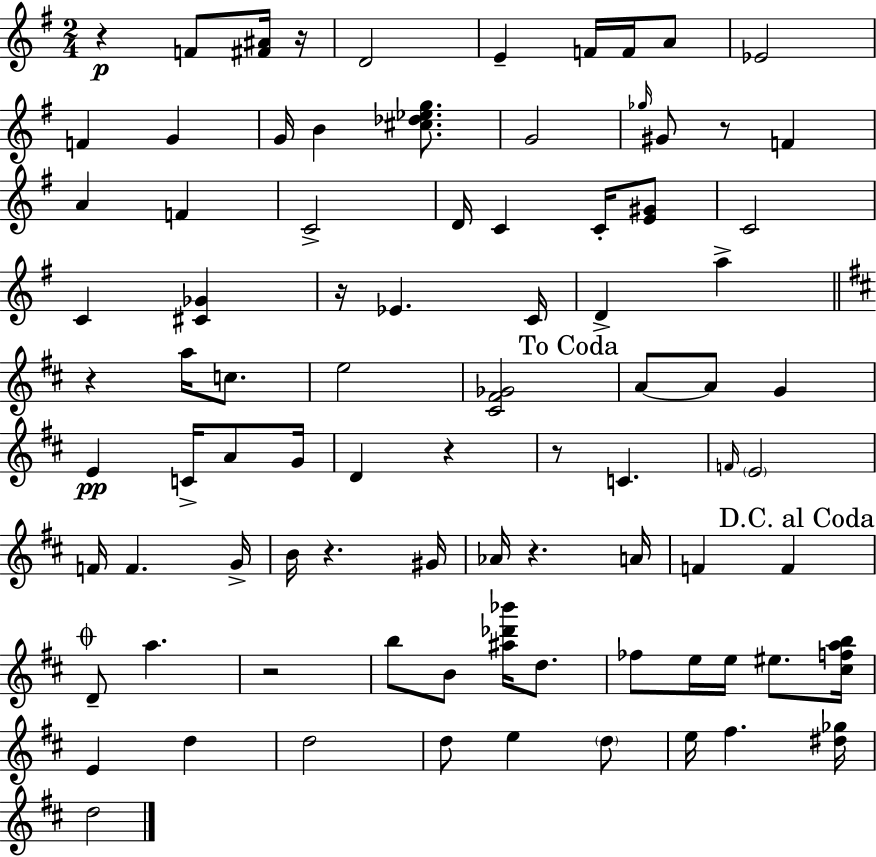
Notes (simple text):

R/q F4/e [F#4,A#4]/s R/s D4/h E4/q F4/s F4/s A4/e Eb4/h F4/q G4/q G4/s B4/q [C#5,Db5,Eb5,G5]/e. G4/h {Gb5/s} G#4/e R/e F4/q A4/q F4/q C4/h D4/s C4/q C4/s [E4,G#4]/e C4/h C4/q [C#4,Gb4]/q R/s Eb4/q. C4/s D4/q A5/q R/q A5/s C5/e. E5/h [C#4,F#4,Gb4]/h A4/e A4/e G4/q E4/q C4/s A4/e G4/s D4/q R/q R/e C4/q. {F4/s} E4/h F4/s F4/q. G4/s B4/s R/q. G#4/s Ab4/s R/q. A4/s F4/q F4/q D4/e A5/q. R/h B5/e B4/e [A#5,Db6,Bb6]/s D5/e. Fb5/e E5/s E5/s E#5/e. [C#5,F5,A5,B5]/s E4/q D5/q D5/h D5/e E5/q D5/e E5/s F#5/q. [D#5,Gb5]/s D5/h